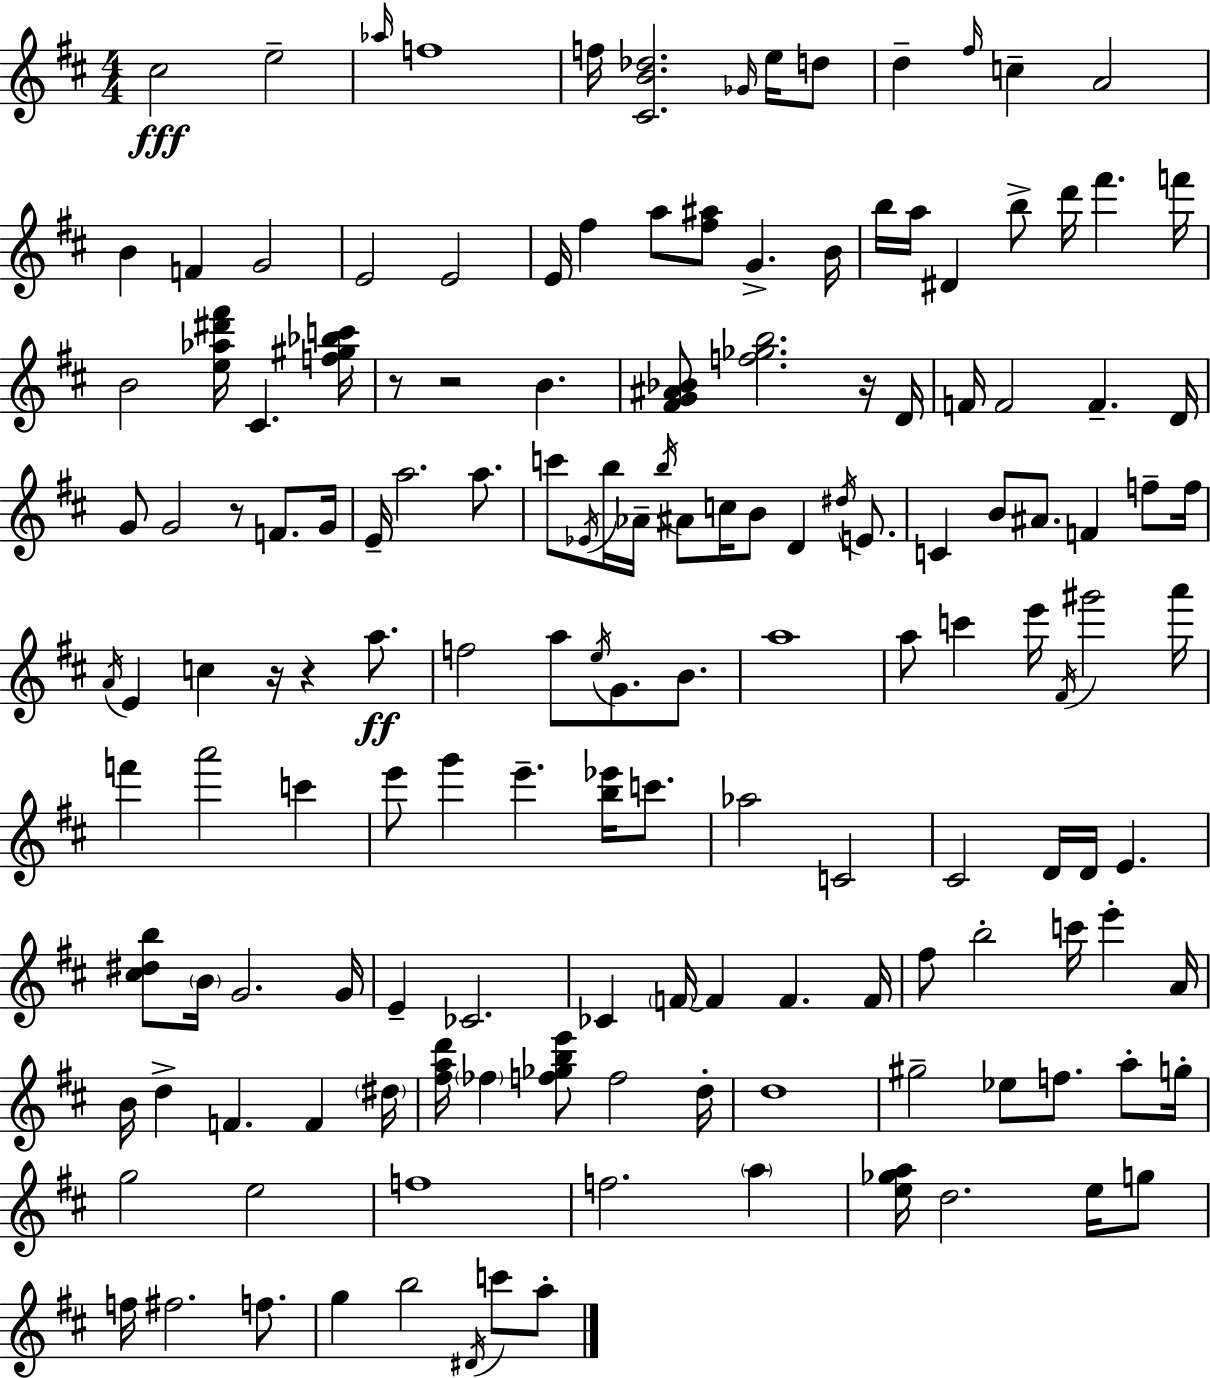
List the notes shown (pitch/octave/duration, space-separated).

C#5/h E5/h {Ab5/s} F5/w F5/s [C#4,B4,Db5]/h. {Gb4/s} E5/s D5/e D5/q {F#5/s} C5/q A4/h B4/q F4/q G4/h E4/h E4/h E4/s F#5/q A5/e [F#5,A#5]/e G4/q. B4/s B5/s A5/s D#4/q B5/e D6/s F#6/q. F6/s B4/h [E5,Ab5,D#6,F#6]/s C#4/q. [F5,G#5,Bb5,C6]/s R/e R/h B4/q. [F#4,G4,A#4,Bb4]/e [F5,Gb5,B5]/h. R/s D4/s F4/s F4/h F4/q. D4/s G4/e G4/h R/e F4/e. G4/s E4/s A5/h. A5/e. C6/e {Eb4/s} B5/s Ab4/s {B5/s} A#4/e C5/s B4/e D4/q {D#5/s} E4/e. C4/q B4/e A#4/e. F4/q F5/e F5/s {A4/s} E4/q C5/q R/s R/q A5/e. F5/h A5/e {E5/s} G4/e. B4/e. A5/w A5/e C6/q E6/s {F#4/s} G#6/h A6/s F6/q A6/h C6/q E6/e G6/q E6/q. [B5,Eb6]/s C6/e. Ab5/h C4/h C#4/h D4/s D4/s E4/q. [C#5,D#5,B5]/e B4/s G4/h. G4/s E4/q Cb4/h. Cb4/q F4/s F4/q F4/q. F4/s F#5/e B5/h C6/s E6/q A4/s B4/s D5/q F4/q. F4/q D#5/s [F#5,A5,D6]/s Fb5/q [F5,Gb5,B5,E6]/e F5/h D5/s D5/w G#5/h Eb5/e F5/e. A5/e G5/s G5/h E5/h F5/w F5/h. A5/q [E5,Gb5,A5]/s D5/h. E5/s G5/e F5/s F#5/h. F5/e. G5/q B5/h {D#4/s} C6/e A5/e